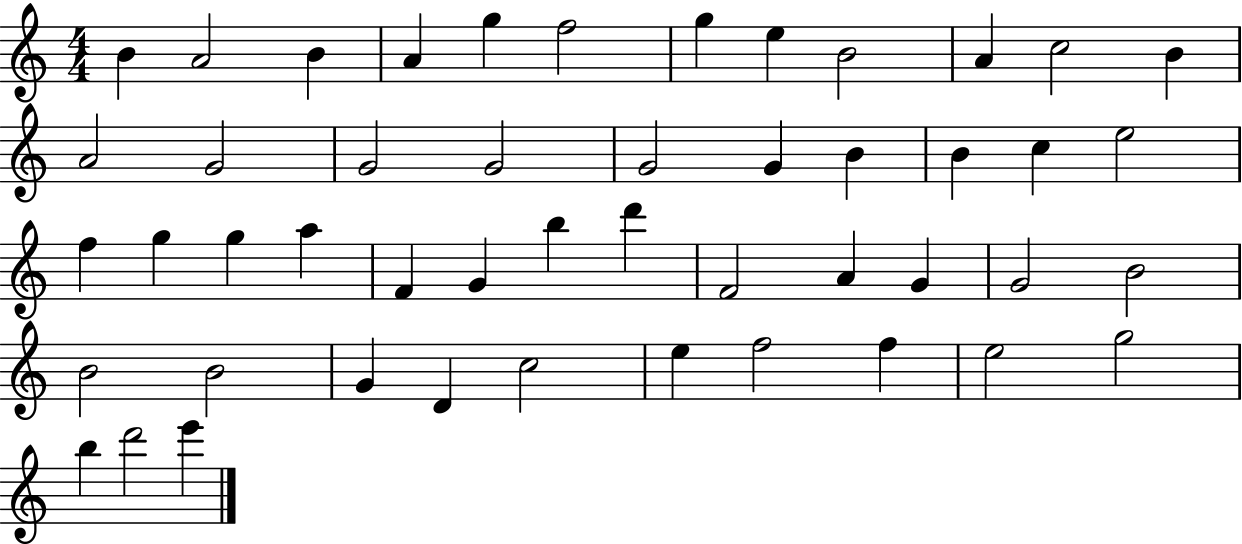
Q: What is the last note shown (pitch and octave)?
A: E6